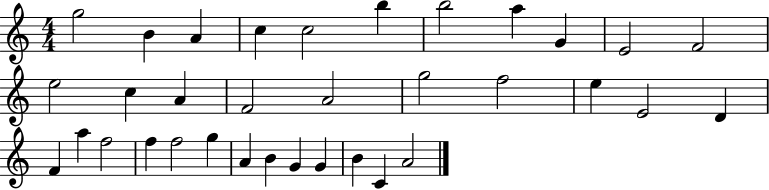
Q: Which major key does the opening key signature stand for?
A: C major